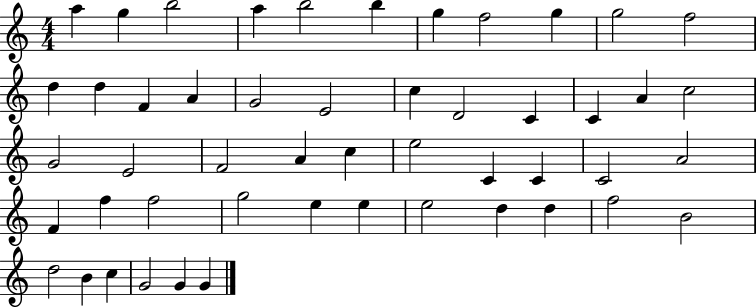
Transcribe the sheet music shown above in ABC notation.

X:1
T:
M:4/4
L:1/8
K:C
a2 g2 b4 | a2 b4 b2 | g2 f4 g2 | g4 f4 |
d2 d2 F2 A2 | G4 E4 | c2 D4 C2 | C2 A2 c4 |
G4 E4 | F4 A2 c2 | e4 C2 C2 | C4 A4 |
F2 f2 f4 | g4 e2 e2 | e4 d2 d2 | f4 B4 |
d4 B2 c2 | G4 G2 G2 |]